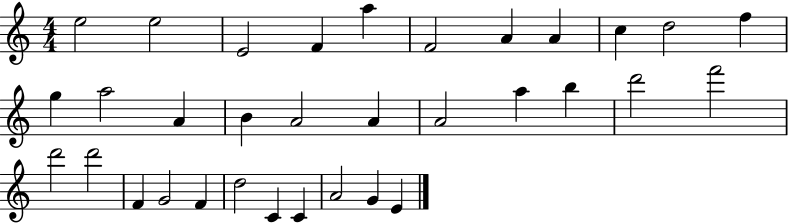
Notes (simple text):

E5/h E5/h E4/h F4/q A5/q F4/h A4/q A4/q C5/q D5/h F5/q G5/q A5/h A4/q B4/q A4/h A4/q A4/h A5/q B5/q D6/h F6/h D6/h D6/h F4/q G4/h F4/q D5/h C4/q C4/q A4/h G4/q E4/q